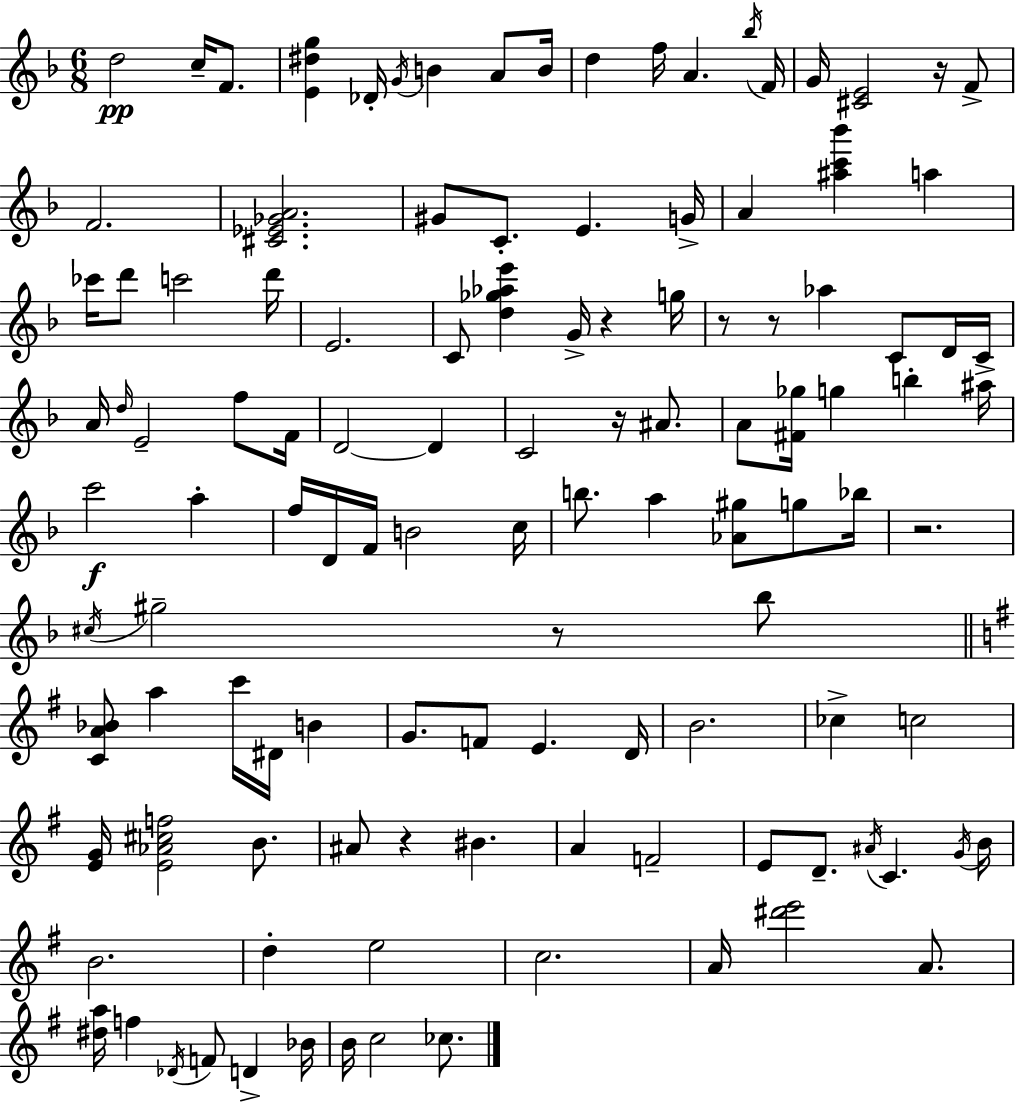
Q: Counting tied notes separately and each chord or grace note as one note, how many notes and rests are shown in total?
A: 117